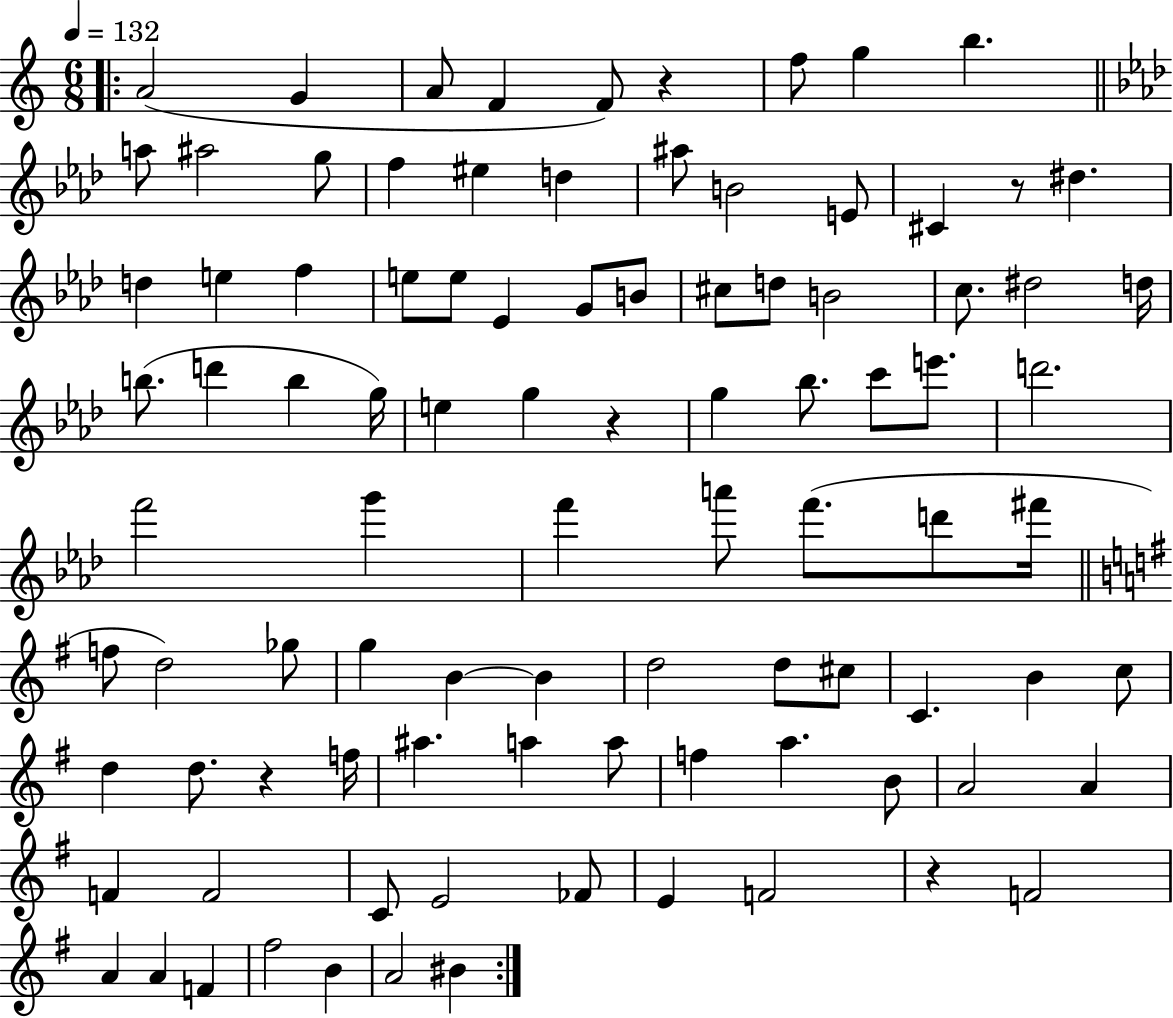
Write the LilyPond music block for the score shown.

{
  \clef treble
  \numericTimeSignature
  \time 6/8
  \key c \major
  \tempo 4 = 132
  \repeat volta 2 { \bar ".|:" a'2( g'4 | a'8 f'4 f'8) r4 | f''8 g''4 b''4. | \bar "||" \break \key f \minor a''8 ais''2 g''8 | f''4 eis''4 d''4 | ais''8 b'2 e'8 | cis'4 r8 dis''4. | \break d''4 e''4 f''4 | e''8 e''8 ees'4 g'8 b'8 | cis''8 d''8 b'2 | c''8. dis''2 d''16 | \break b''8.( d'''4 b''4 g''16) | e''4 g''4 r4 | g''4 bes''8. c'''8 e'''8. | d'''2. | \break f'''2 g'''4 | f'''4 a'''8 f'''8.( d'''8 fis'''16 | \bar "||" \break \key g \major f''8 d''2) ges''8 | g''4 b'4~ b'4 | d''2 d''8 cis''8 | c'4. b'4 c''8 | \break d''4 d''8. r4 f''16 | ais''4. a''4 a''8 | f''4 a''4. b'8 | a'2 a'4 | \break f'4 f'2 | c'8 e'2 fes'8 | e'4 f'2 | r4 f'2 | \break a'4 a'4 f'4 | fis''2 b'4 | a'2 bis'4 | }
}